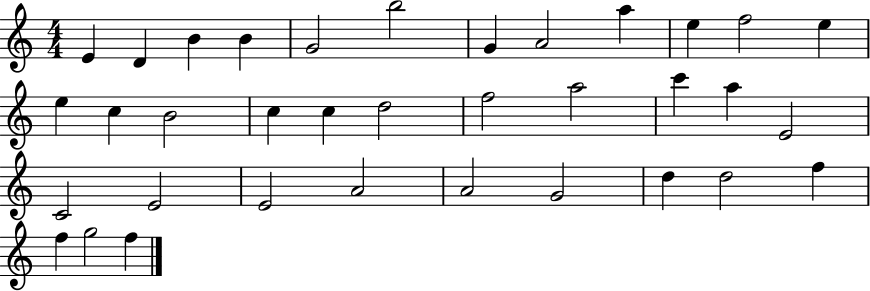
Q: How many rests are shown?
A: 0